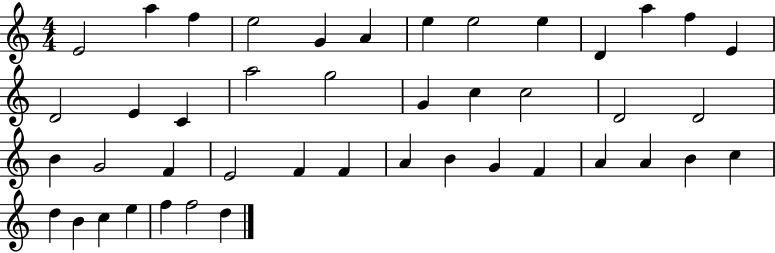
{
  \clef treble
  \numericTimeSignature
  \time 4/4
  \key c \major
  e'2 a''4 f''4 | e''2 g'4 a'4 | e''4 e''2 e''4 | d'4 a''4 f''4 e'4 | \break d'2 e'4 c'4 | a''2 g''2 | g'4 c''4 c''2 | d'2 d'2 | \break b'4 g'2 f'4 | e'2 f'4 f'4 | a'4 b'4 g'4 f'4 | a'4 a'4 b'4 c''4 | \break d''4 b'4 c''4 e''4 | f''4 f''2 d''4 | \bar "|."
}